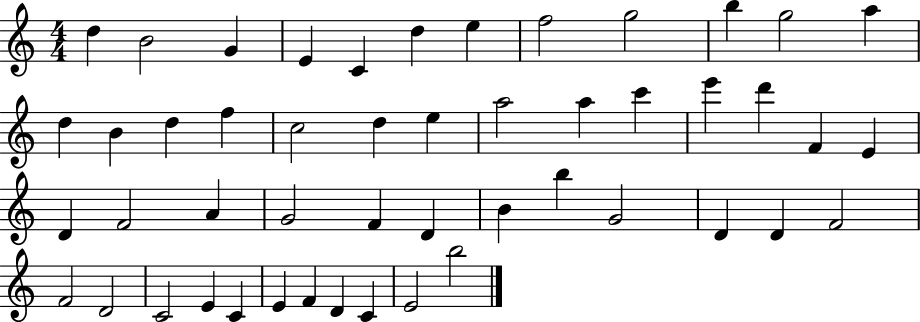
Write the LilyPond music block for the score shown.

{
  \clef treble
  \numericTimeSignature
  \time 4/4
  \key c \major
  d''4 b'2 g'4 | e'4 c'4 d''4 e''4 | f''2 g''2 | b''4 g''2 a''4 | \break d''4 b'4 d''4 f''4 | c''2 d''4 e''4 | a''2 a''4 c'''4 | e'''4 d'''4 f'4 e'4 | \break d'4 f'2 a'4 | g'2 f'4 d'4 | b'4 b''4 g'2 | d'4 d'4 f'2 | \break f'2 d'2 | c'2 e'4 c'4 | e'4 f'4 d'4 c'4 | e'2 b''2 | \break \bar "|."
}